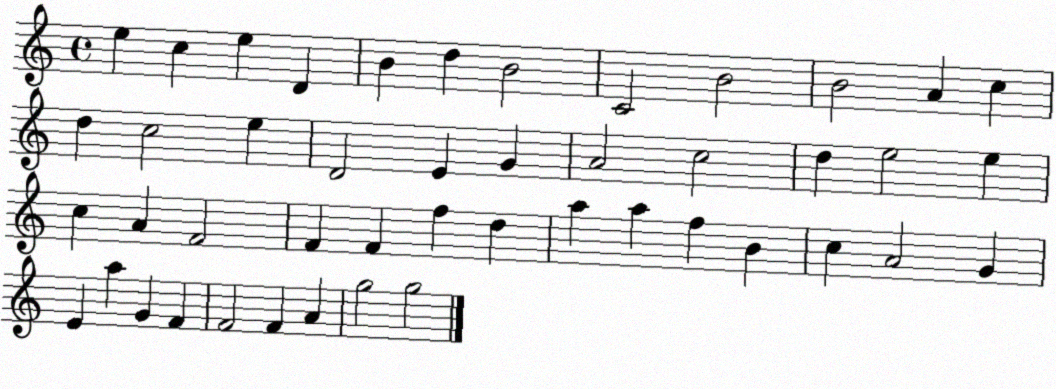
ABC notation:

X:1
T:
M:C
L:1/8
K:C
e2 c2 e2 D2 | B2 d2 B4 | C4 B4 | B4 A2 c2 |
d2 c4 e2 | D4 E2 G2 | A4 c4 | d2 e4 e2 |
c2 A2 F4 | F2 F2 f2 d2 | a2 a2 f2 B2 | c2 A4 G2 |
E2 a2 G2 F2 | F4 F2 A2 | g4 g4 |]